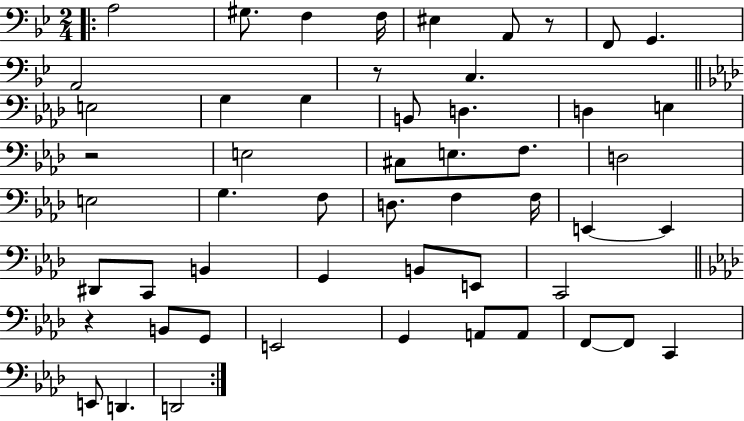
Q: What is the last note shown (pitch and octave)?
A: D2